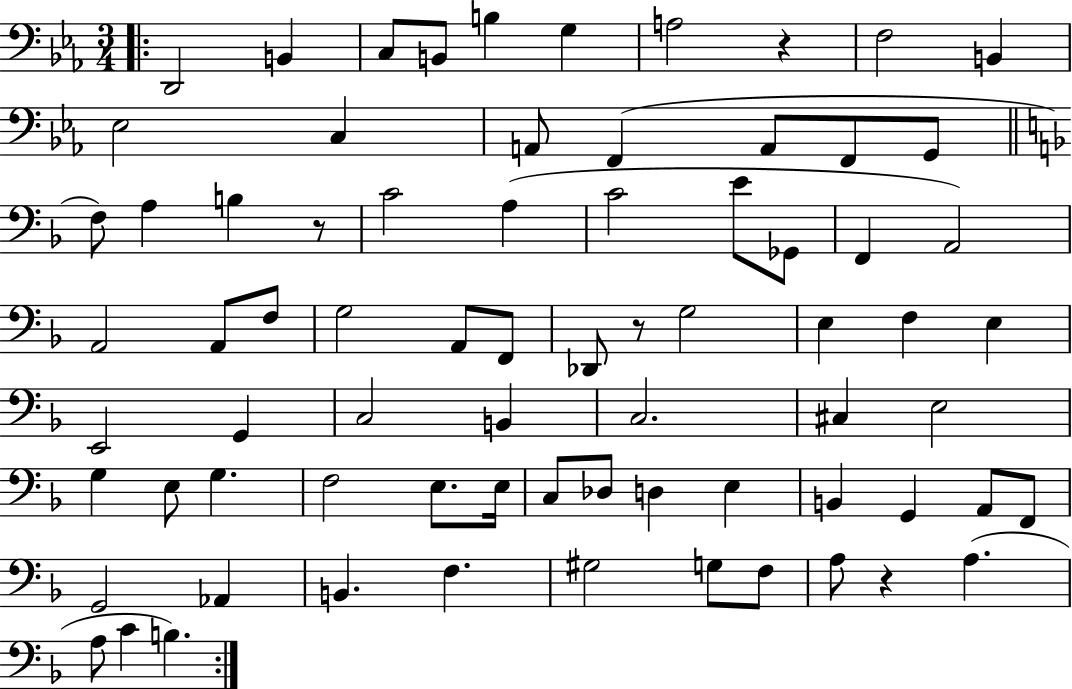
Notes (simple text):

D2/h B2/q C3/e B2/e B3/q G3/q A3/h R/q F3/h B2/q Eb3/h C3/q A2/e F2/q A2/e F2/e G2/e F3/e A3/q B3/q R/e C4/h A3/q C4/h E4/e Gb2/e F2/q A2/h A2/h A2/e F3/e G3/h A2/e F2/e Db2/e R/e G3/h E3/q F3/q E3/q E2/h G2/q C3/h B2/q C3/h. C#3/q E3/h G3/q E3/e G3/q. F3/h E3/e. E3/s C3/e Db3/e D3/q E3/q B2/q G2/q A2/e F2/e G2/h Ab2/q B2/q. F3/q. G#3/h G3/e F3/e A3/e R/q A3/q. A3/e C4/q B3/q.